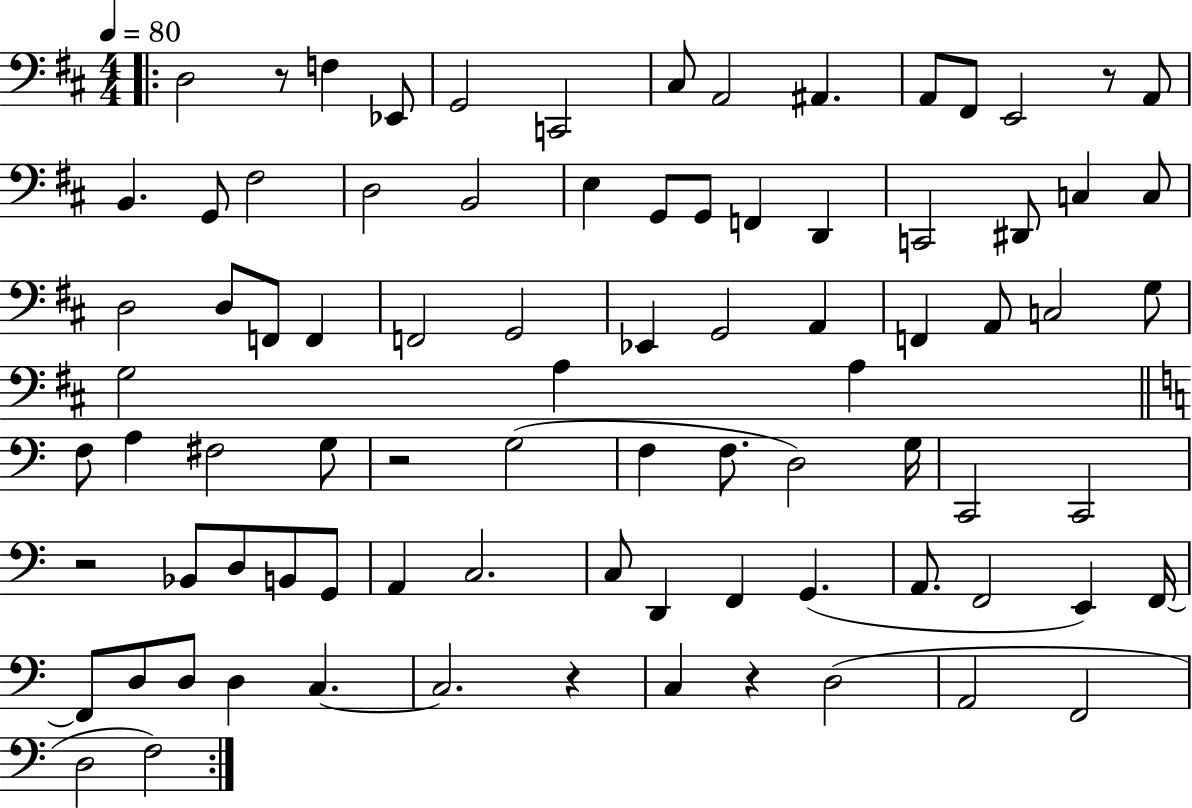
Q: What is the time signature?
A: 4/4